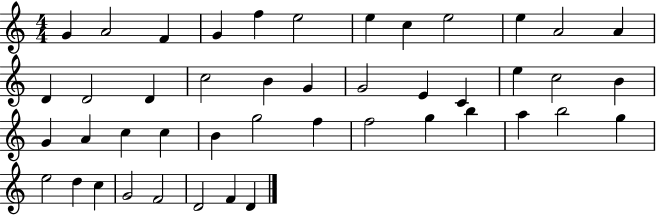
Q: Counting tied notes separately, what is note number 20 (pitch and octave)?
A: E4